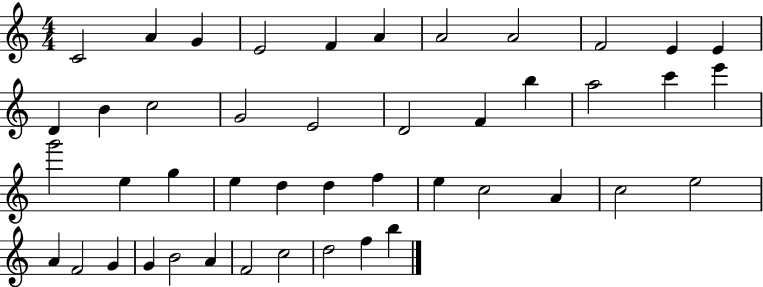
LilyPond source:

{
  \clef treble
  \numericTimeSignature
  \time 4/4
  \key c \major
  c'2 a'4 g'4 | e'2 f'4 a'4 | a'2 a'2 | f'2 e'4 e'4 | \break d'4 b'4 c''2 | g'2 e'2 | d'2 f'4 b''4 | a''2 c'''4 e'''4 | \break g'''2 e''4 g''4 | e''4 d''4 d''4 f''4 | e''4 c''2 a'4 | c''2 e''2 | \break a'4 f'2 g'4 | g'4 b'2 a'4 | f'2 c''2 | d''2 f''4 b''4 | \break \bar "|."
}